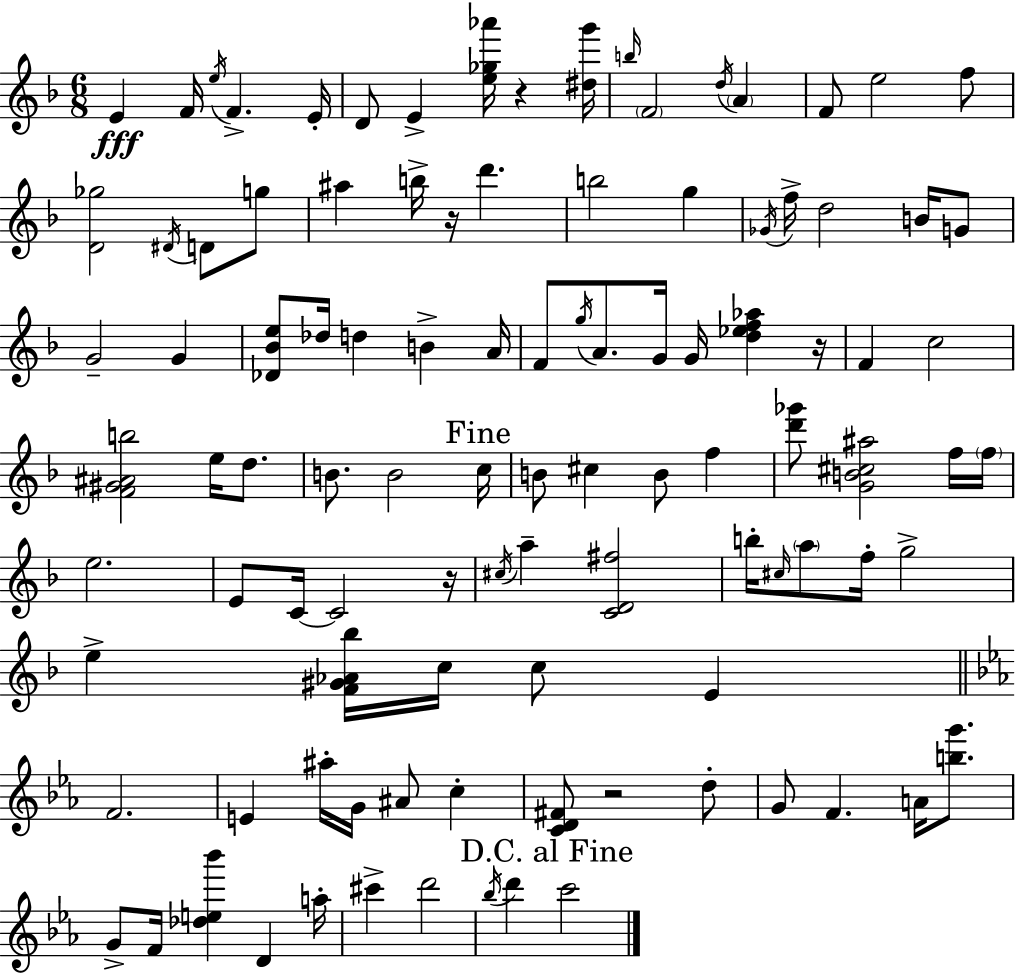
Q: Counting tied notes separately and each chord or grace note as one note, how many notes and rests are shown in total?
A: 103